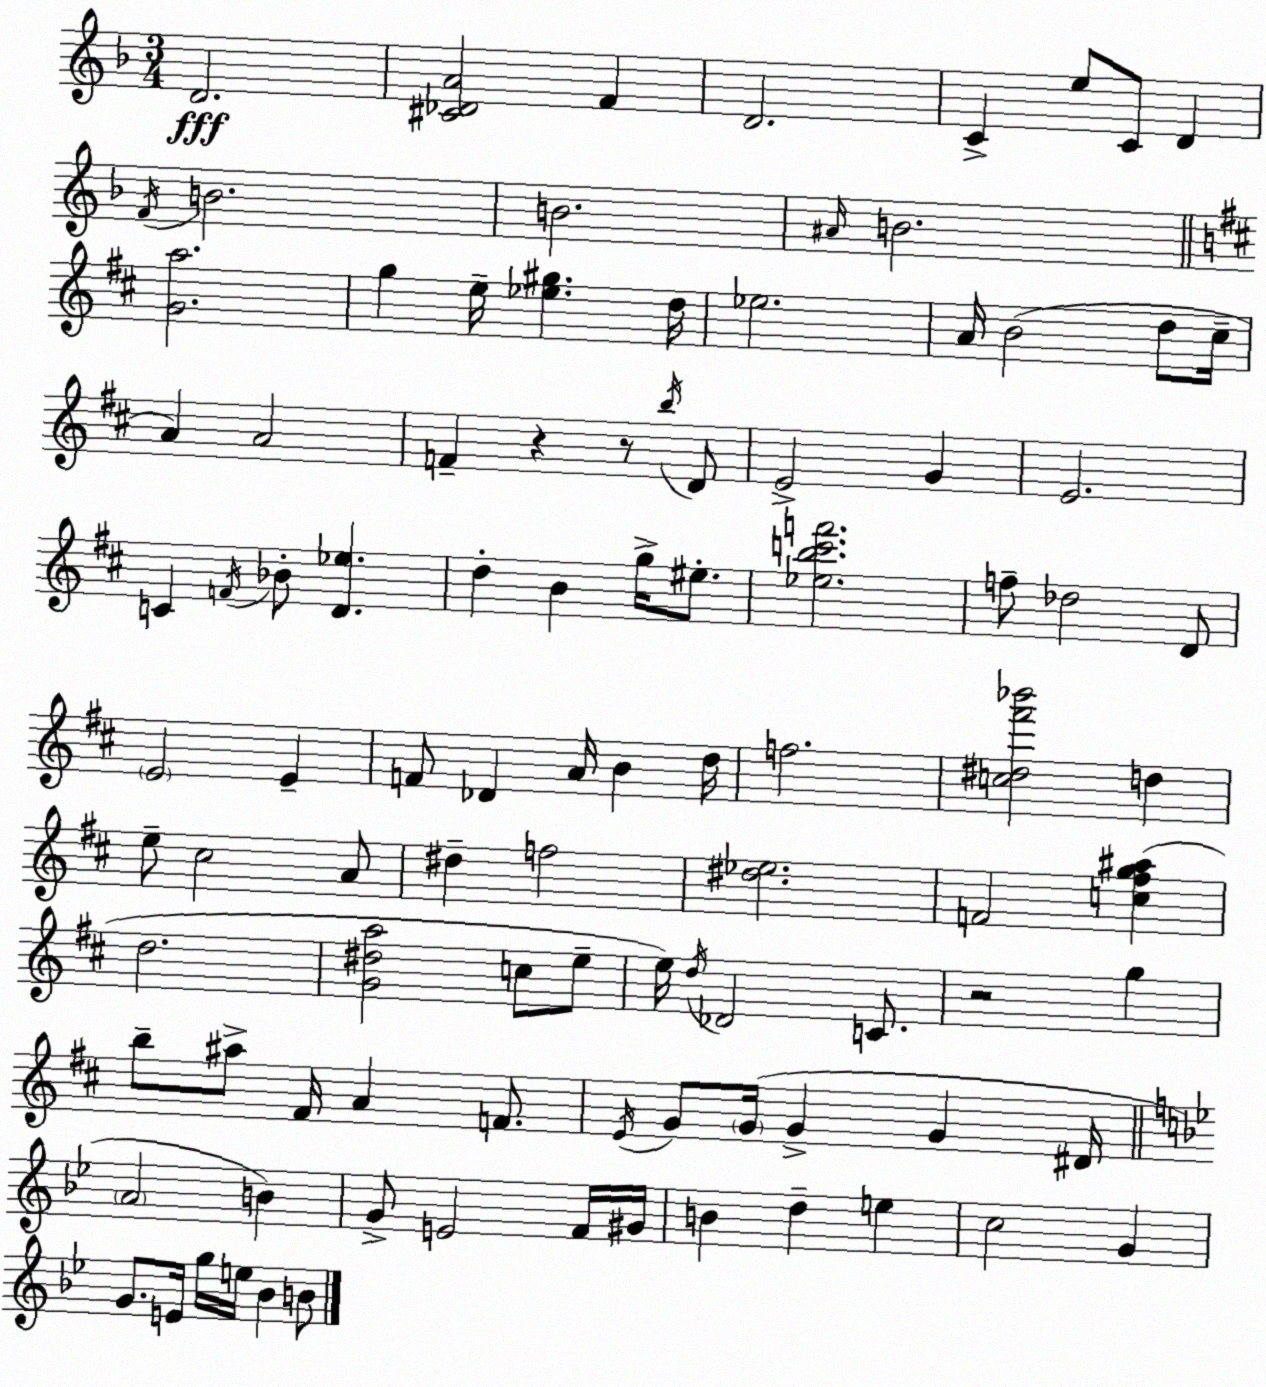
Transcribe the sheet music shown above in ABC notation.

X:1
T:
M:3/4
L:1/8
K:Dm
!fff!D6 | [^C_DA]4 F2 | D6 | !accent!C2 e C D2 |
{/F/2} =B6 | =B6 | {^A/2} =B6 ||
K:D
[Ga]6 | g2 !tenuto!e/2 [_e^g]3 d/2 | _e6 | A/2 (B4 d !tenuto!c/2 |
A2) A4 | !tenuto!=F2 z2 z {/b/2} D | !accent!E4 G2 | E6 |
=C2 {/=F/2} ._B [D_e]3 | .d2 B2 !accent!g/2 .^e3/2 | [_eb=c'=f']6 | !tenuto!=f _d4 =D |
E4 !tenuto!E2 | =F _D2 A/2 B2 =d/2 | =f6 | [=c^df'_b']4 =d2 |
!tenuto!e c4 A | !tenuto!^d2 =f4 | [^d_e]6 | =F4 ([=c^fg^a]2 |
d6 | [G^da]4 =c !tenuto!e | e/2) {/d/2} _D4 =C3/2 | z4 g2 |
!tenuto!b !accent!^a F/2 =A2 =F3/2 | {/E/2} G (G/2 !accent!G2 G2 ^D/2 ||
K:Bb
A4 =B2) | !accent!G =E4 F/2 ^G/2 | =B2 !tenuto!d2 =e2 | c4 G2 |
G3/2 =E/2 g/2 =e/2 B2 =B |]